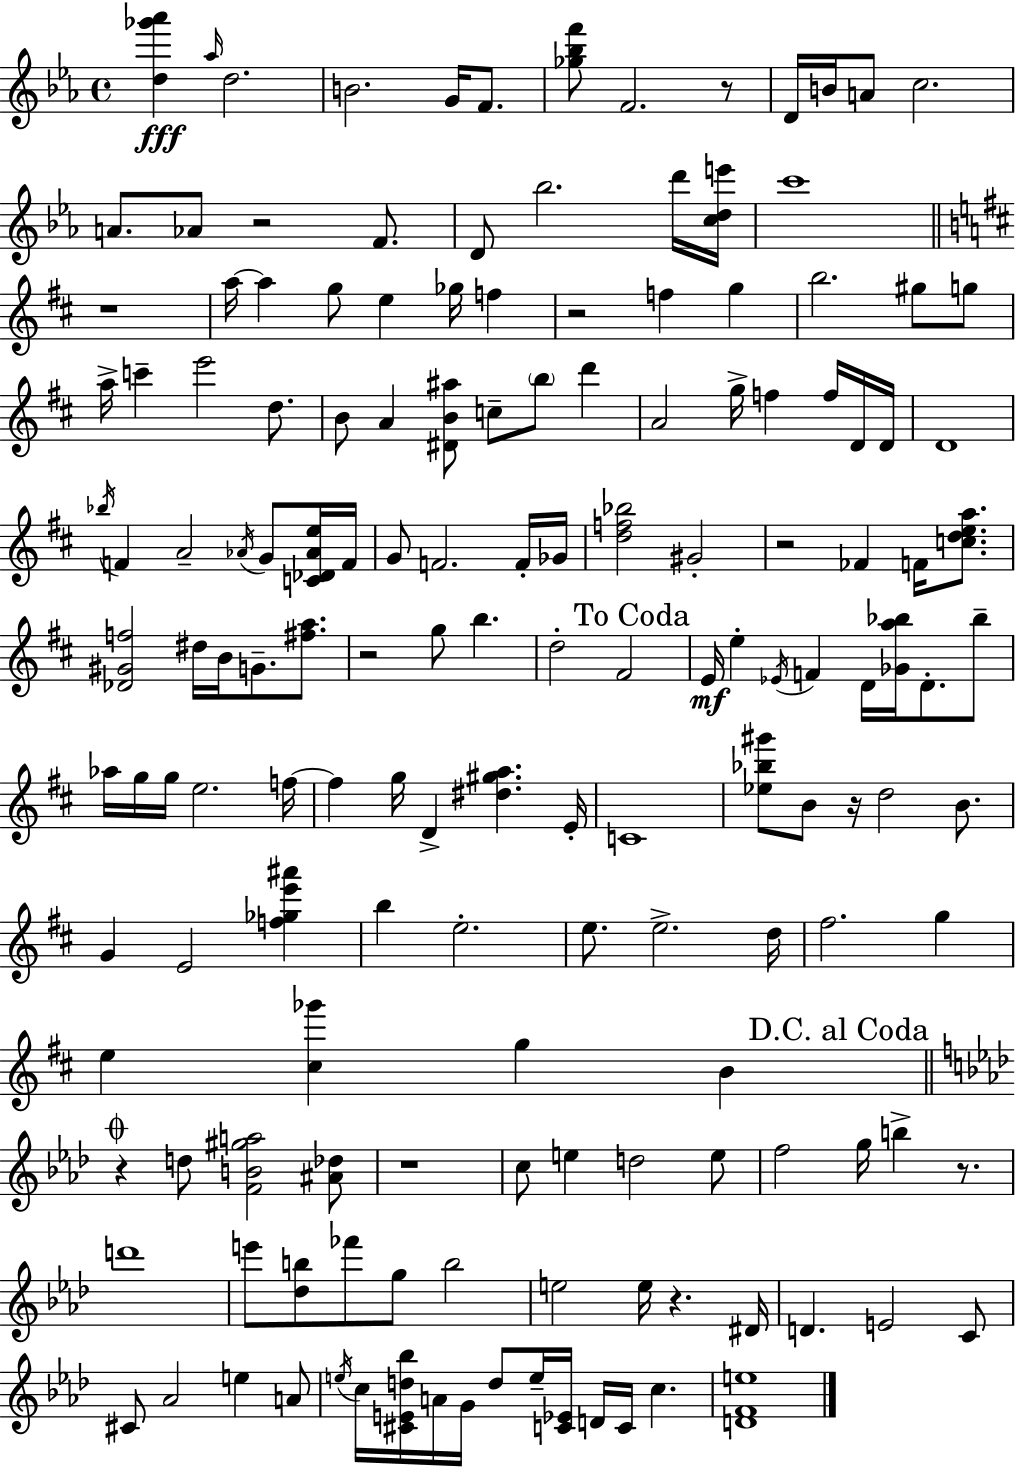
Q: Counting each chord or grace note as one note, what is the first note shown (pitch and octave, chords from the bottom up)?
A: [D5,Gb6,Ab6]